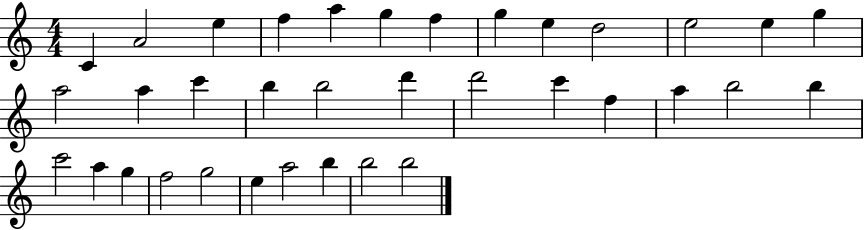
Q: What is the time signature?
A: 4/4